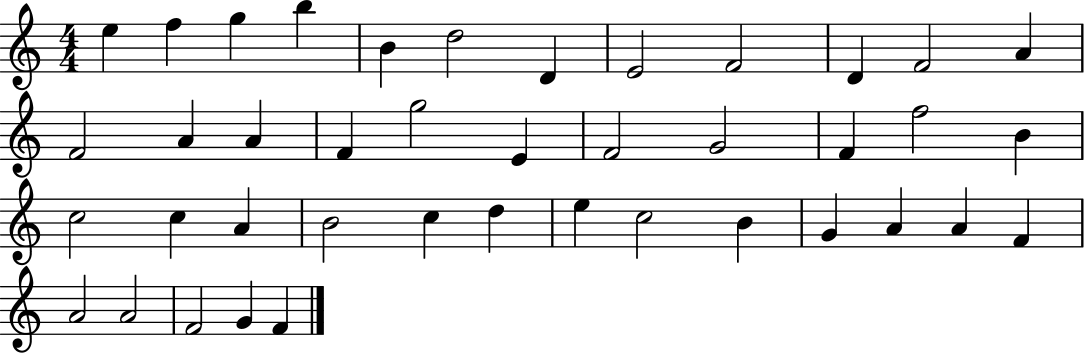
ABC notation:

X:1
T:
M:4/4
L:1/8
K:C
e2 f2 g2 b2 | B2 d4 D2 | E4 F4 | D2 F4 A2 |
F4 A2 A2 | F2 g4 E2 | F4 G4 | F2 f4 B2 |
c4 c2 A2 | B4 c2 d2 | e2 c4 B2 | G2 A2 A2 F2 |
A4 A4 | F4 G2 F2 |]